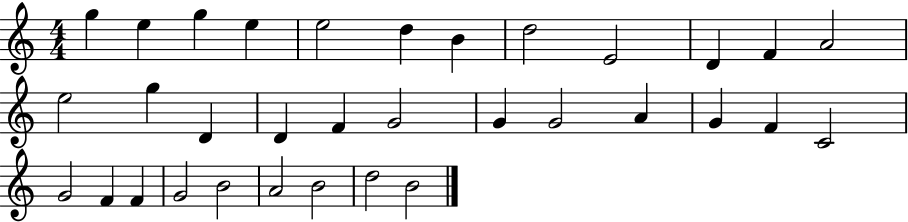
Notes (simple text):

G5/q E5/q G5/q E5/q E5/h D5/q B4/q D5/h E4/h D4/q F4/q A4/h E5/h G5/q D4/q D4/q F4/q G4/h G4/q G4/h A4/q G4/q F4/q C4/h G4/h F4/q F4/q G4/h B4/h A4/h B4/h D5/h B4/h